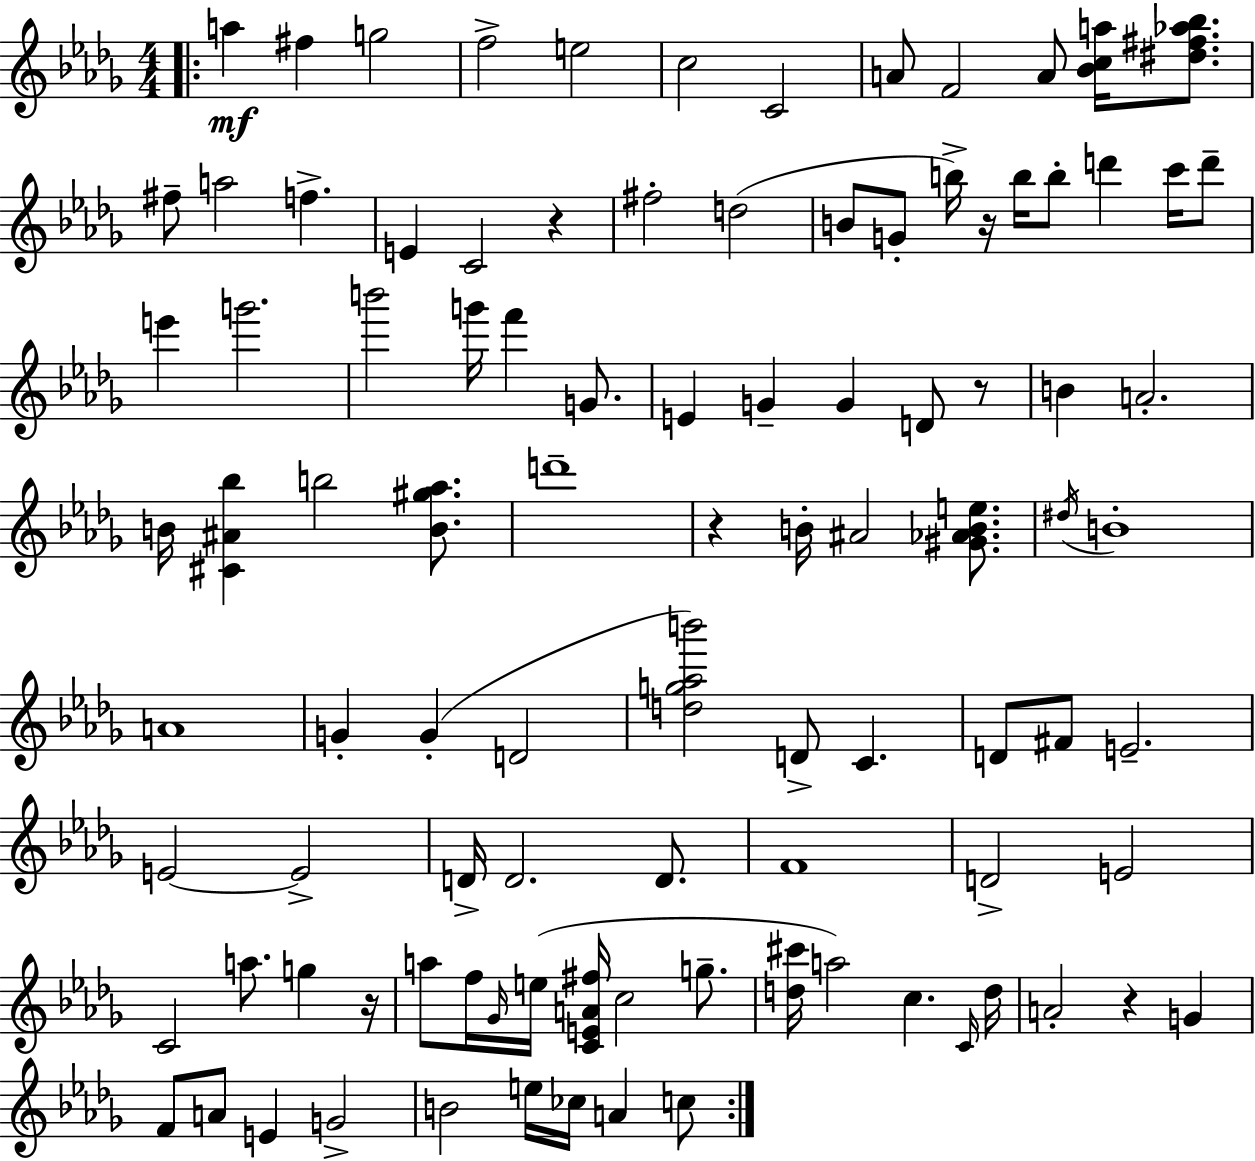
{
  \clef treble
  \numericTimeSignature
  \time 4/4
  \key bes \minor
  \repeat volta 2 { \bar ".|:" a''4\mf fis''4 g''2 | f''2-> e''2 | c''2 c'2 | a'8 f'2 a'8 <bes' c'' a''>16 <dis'' fis'' aes'' bes''>8. | \break fis''8-- a''2 f''4.-> | e'4 c'2 r4 | fis''2-. d''2( | b'8 g'8-. b''16->) r16 b''16 b''8-. d'''4 c'''16 d'''8-- | \break e'''4 g'''2. | b'''2 g'''16 f'''4 g'8. | e'4 g'4-- g'4 d'8 r8 | b'4 a'2.-. | \break b'16 <cis' ais' bes''>4 b''2 <b' gis'' aes''>8. | d'''1-- | r4 b'16-. ais'2 <gis' aes' b' e''>8. | \acciaccatura { dis''16 } b'1-. | \break a'1 | g'4-. g'4-.( d'2 | <d'' g'' aes'' b'''>2) d'8-> c'4. | d'8 fis'8 e'2.-- | \break e'2~ e'2-> | d'16-> d'2. d'8. | f'1 | d'2-> e'2 | \break c'2 a''8. g''4 r16 | a''8 f''16 \grace { ges'16 } e''16( <c' e' a' fis''>16 c''2 g''8.-- | <d'' cis'''>16 a''2) c''4. \grace { c'16 } d''16 | a'2-. r4 g'4 | \break f'8 a'8 e'4 g'2-> | b'2 e''16 ces''16 a'4 c''8 | }
}